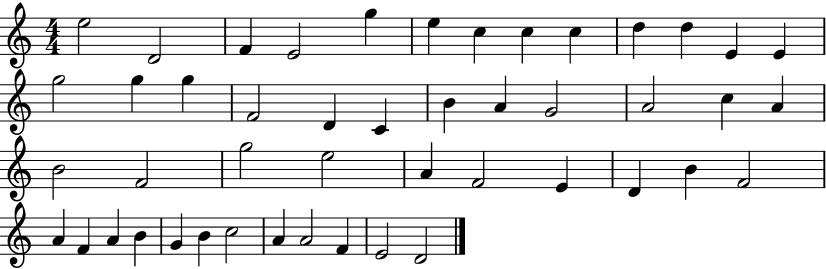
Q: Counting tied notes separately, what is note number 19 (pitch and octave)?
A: C4